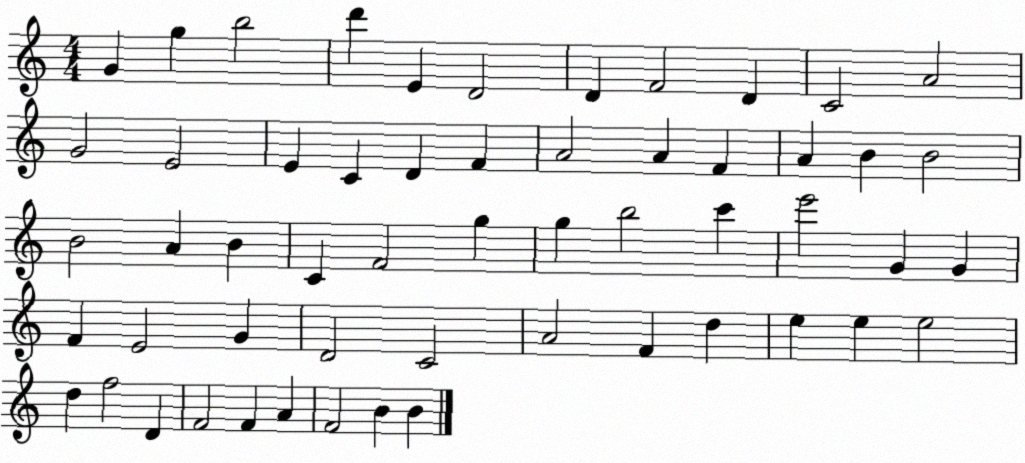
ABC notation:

X:1
T:
M:4/4
L:1/8
K:C
G2 g2 b4 | d'2 E2 D4 | D2 F4 D2 | C4 A4 |
G4 E4 | E2 C2 D2 F2 | A4 A2 F2 | A2 B2 B4 |
B4 A2 B2 | C2 F4 g2 | g2 b4 c'2 | e'4 G2 G2 |
F2 E4 G2 | D4 C4 | A4 F2 d2 | e2 e2 e4 |
d2 f4 D2 | F4 F2 A2 | F4 B2 B2 |]